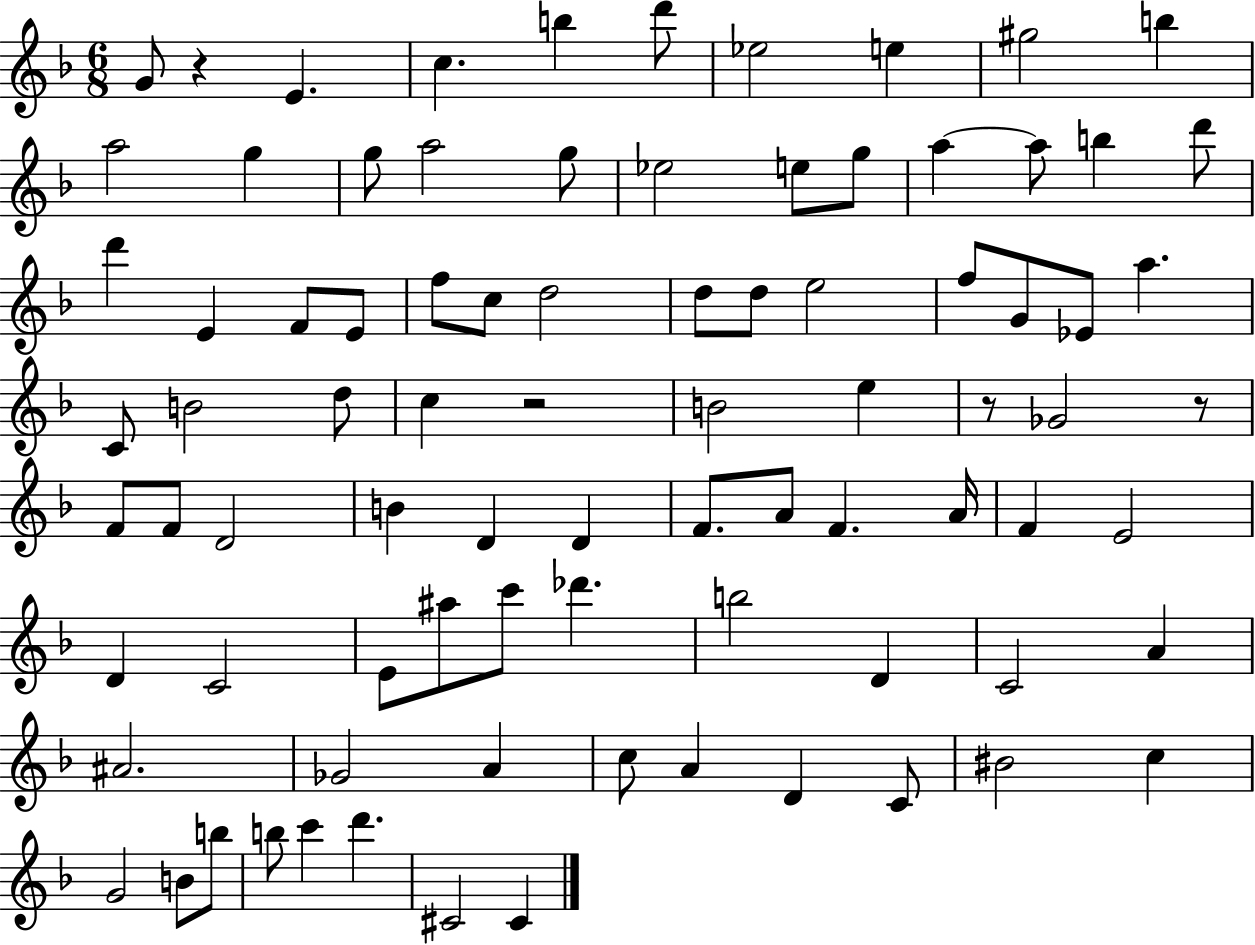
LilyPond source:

{
  \clef treble
  \numericTimeSignature
  \time 6/8
  \key f \major
  g'8 r4 e'4. | c''4. b''4 d'''8 | ees''2 e''4 | gis''2 b''4 | \break a''2 g''4 | g''8 a''2 g''8 | ees''2 e''8 g''8 | a''4~ a''8 b''4 d'''8 | \break d'''4 e'4 f'8 e'8 | f''8 c''8 d''2 | d''8 d''8 e''2 | f''8 g'8 ees'8 a''4. | \break c'8 b'2 d''8 | c''4 r2 | b'2 e''4 | r8 ges'2 r8 | \break f'8 f'8 d'2 | b'4 d'4 d'4 | f'8. a'8 f'4. a'16 | f'4 e'2 | \break d'4 c'2 | e'8 ais''8 c'''8 des'''4. | b''2 d'4 | c'2 a'4 | \break ais'2. | ges'2 a'4 | c''8 a'4 d'4 c'8 | bis'2 c''4 | \break g'2 b'8 b''8 | b''8 c'''4 d'''4. | cis'2 cis'4 | \bar "|."
}